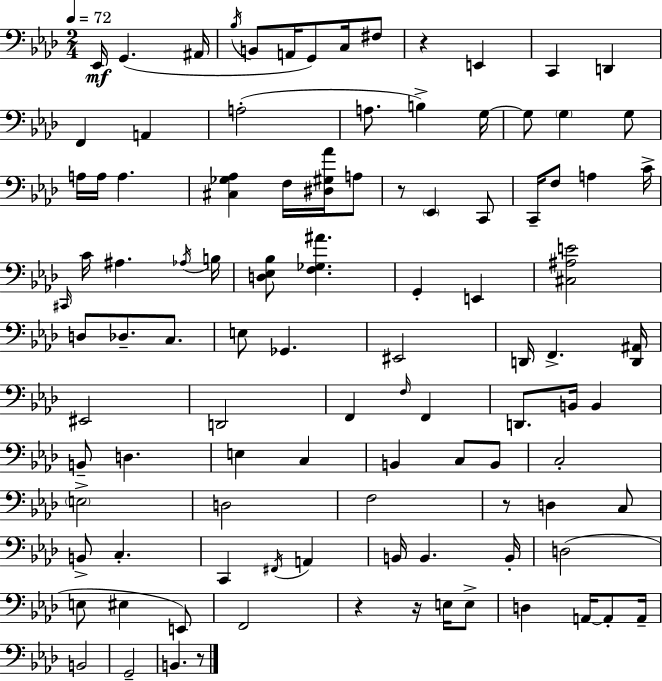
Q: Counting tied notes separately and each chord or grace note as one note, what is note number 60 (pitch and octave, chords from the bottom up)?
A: B2